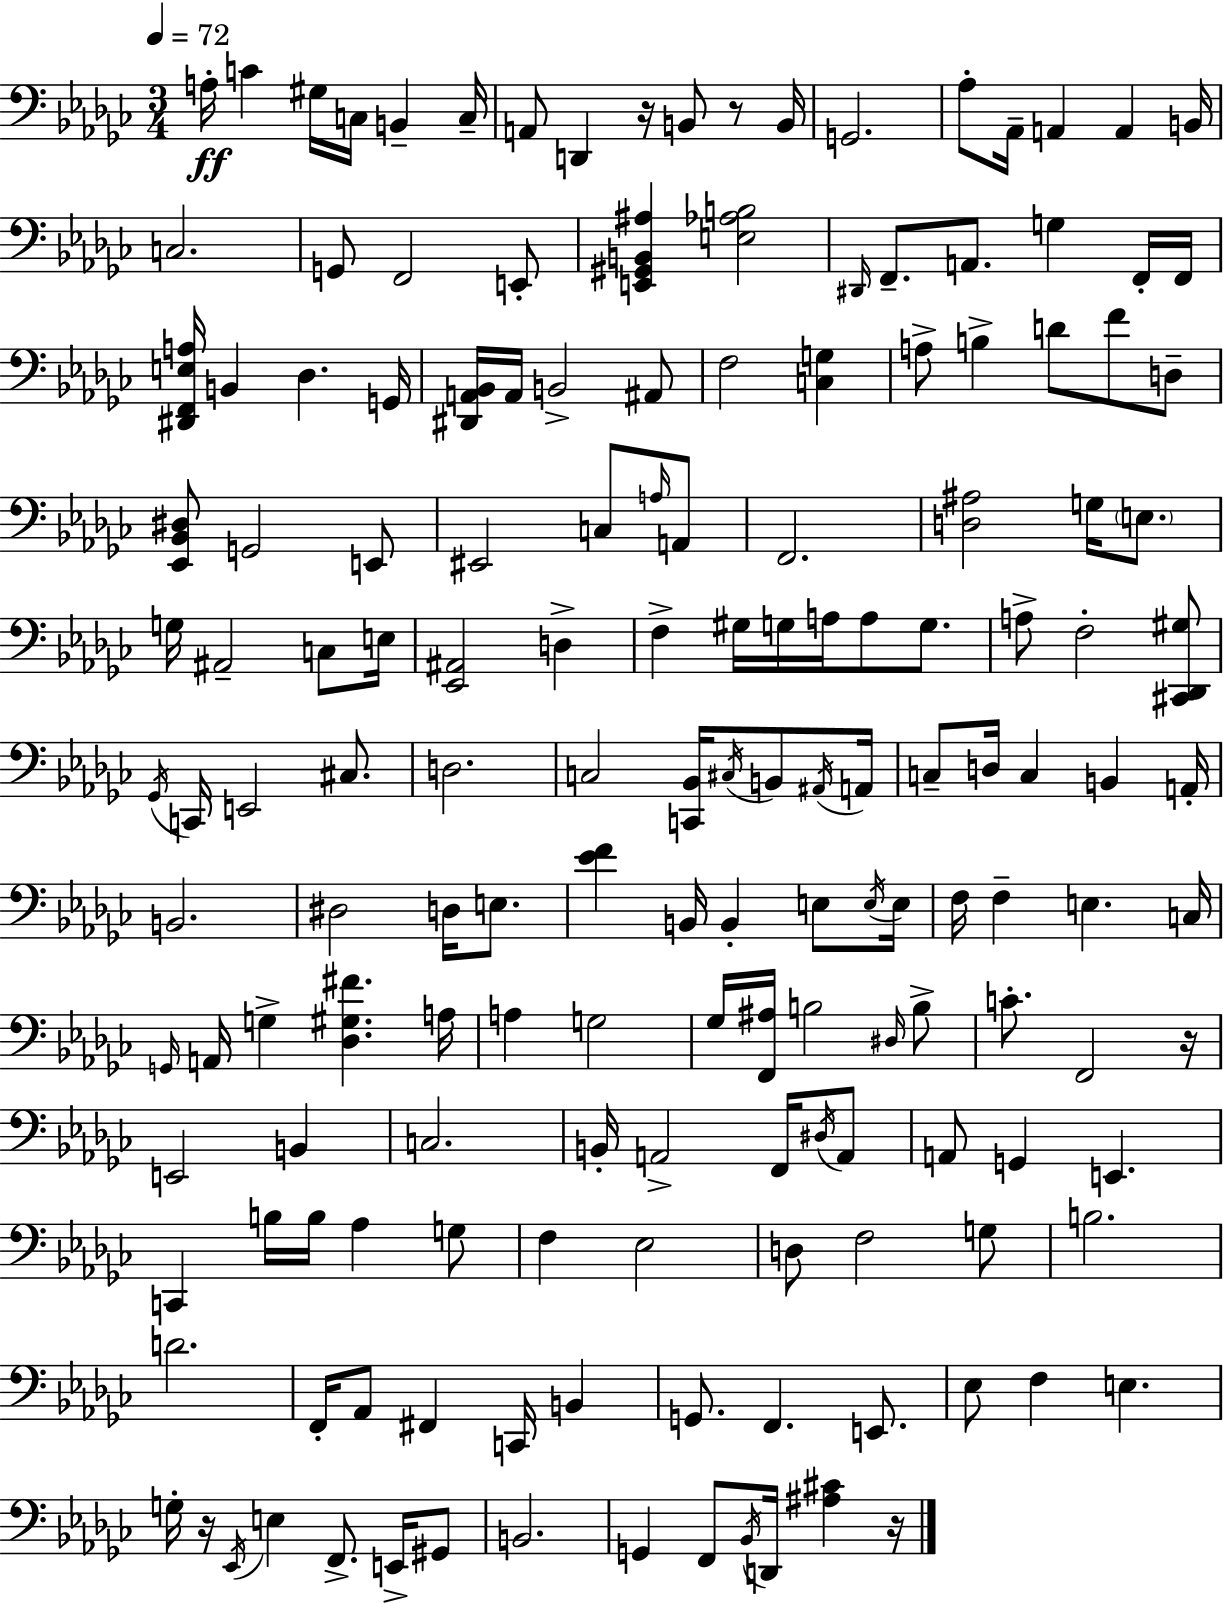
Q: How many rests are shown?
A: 5